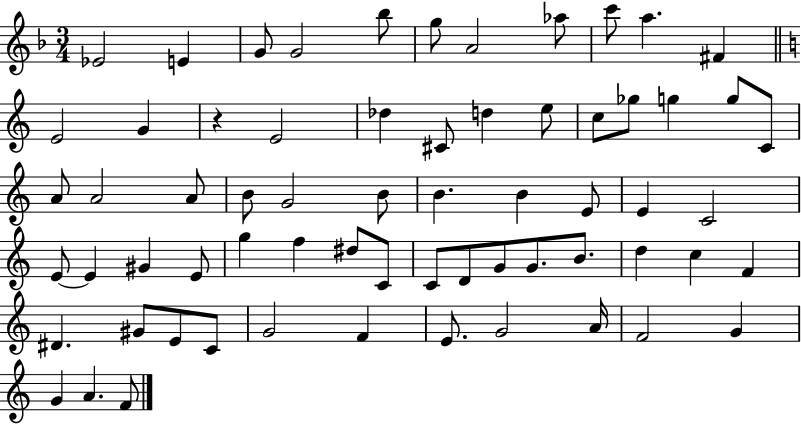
X:1
T:
M:3/4
L:1/8
K:F
_E4 =E2 | G G4 b | g A4 _a | c' a3 ^F2 ||
K:C
E4 G2 | z2 E4 | _d2 ^C =d2 e | c _g =g2 =g C |
A A4 A | B G4 B | B3 B2 E | E2 C4 |
E- E2 ^G2 E | g2 f2 ^d C | C D G G3/2 B3/2 | d2 c2 F2 |
^D3 ^G E C | G4 F2 | E3/2 G4 A/2 | F4 G2 |
G2 A3 F |]